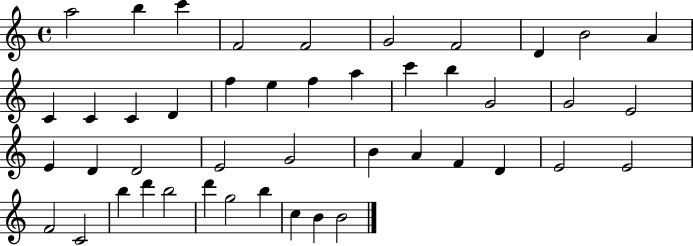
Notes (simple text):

A5/h B5/q C6/q F4/h F4/h G4/h F4/h D4/q B4/h A4/q C4/q C4/q C4/q D4/q F5/q E5/q F5/q A5/q C6/q B5/q G4/h G4/h E4/h E4/q D4/q D4/h E4/h G4/h B4/q A4/q F4/q D4/q E4/h E4/h F4/h C4/h B5/q D6/q B5/h D6/q G5/h B5/q C5/q B4/q B4/h